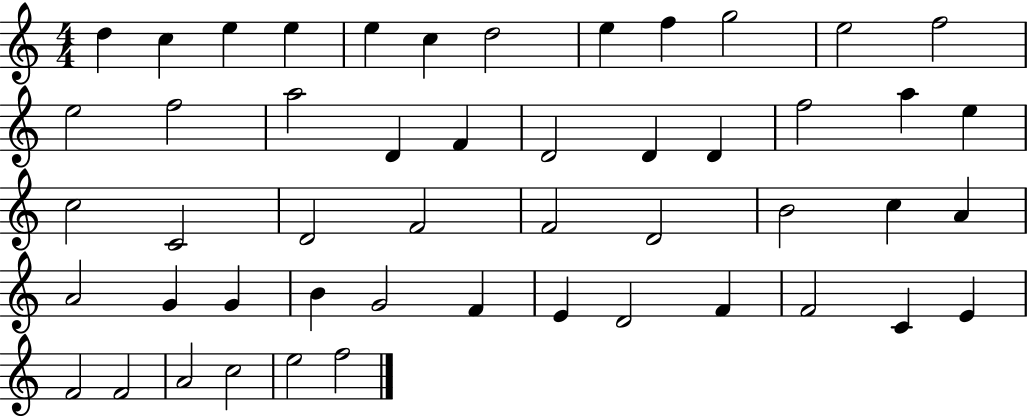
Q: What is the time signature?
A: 4/4